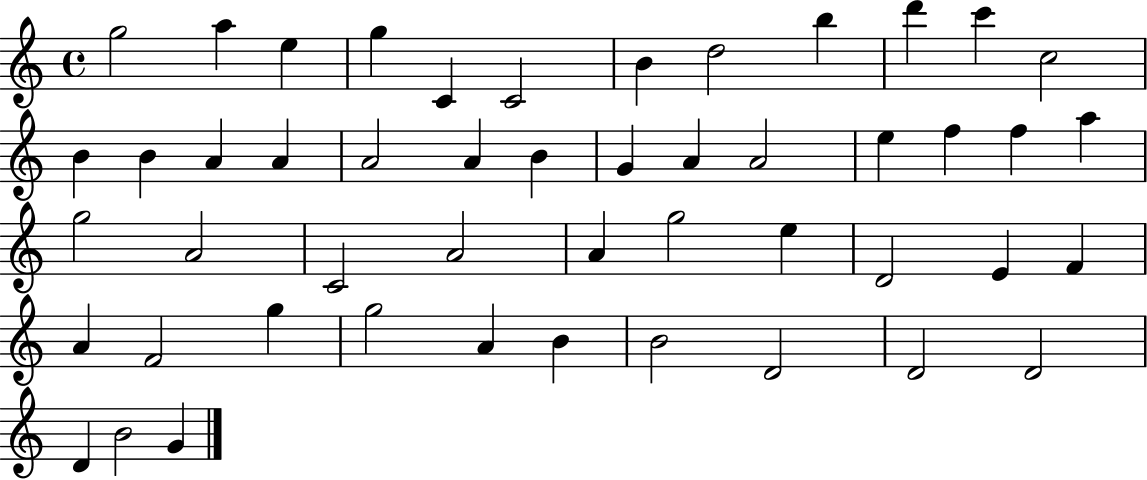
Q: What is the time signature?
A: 4/4